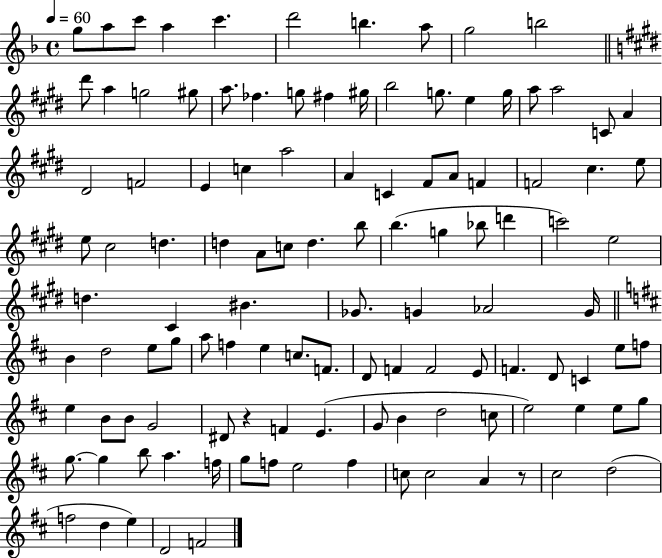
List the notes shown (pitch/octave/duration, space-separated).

G5/e A5/e C6/e A5/q C6/q. D6/h B5/q. A5/e G5/h B5/h D#6/e A5/q G5/h G#5/e A5/e. Fb5/q. G5/e F#5/q G#5/s B5/h G5/e. E5/q G5/s A5/e A5/h C4/e A4/q D#4/h F4/h E4/q C5/q A5/h A4/q C4/q F#4/e A4/e F4/q F4/h C#5/q. E5/e E5/e C#5/h D5/q. D5/q A4/e C5/e D5/q. B5/e B5/q. G5/q Bb5/e D6/q C6/h E5/h D5/q. C#4/q B#4/q. Gb4/e. G4/q Ab4/h G4/s B4/q D5/h E5/e G5/e A5/e F5/q E5/q C5/e. F4/e. D4/e F4/q F4/h E4/e F4/q. D4/e C4/q E5/e F5/e E5/q B4/e B4/e G4/h D#4/e R/q F4/q E4/q. G4/e B4/q D5/h C5/e E5/h E5/q E5/e G5/e G5/e. G5/q B5/e A5/q. F5/s G5/e F5/e E5/h F5/q C5/e C5/h A4/q R/e C#5/h D5/h F5/h D5/q E5/q D4/h F4/h